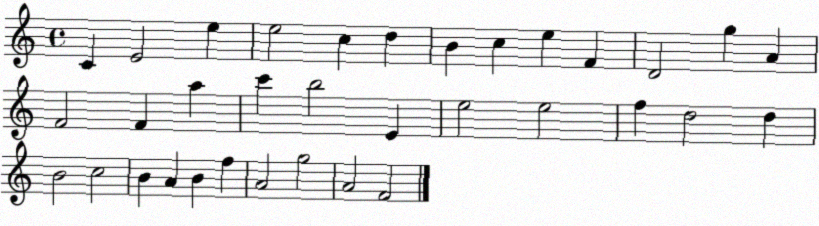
X:1
T:
M:C
L:1/8
K:C
C2 E4 e2 | e4 c2 d2 | B2 c2 e2 F2 | D4 g2 A2 |
F4 F2 a2 | c'2 b4 E2 | e4 e4 | f2 d4 d2 |
B4 c4 | B2 A2 B2 f2 | A4 g4 | A4 F4 |]